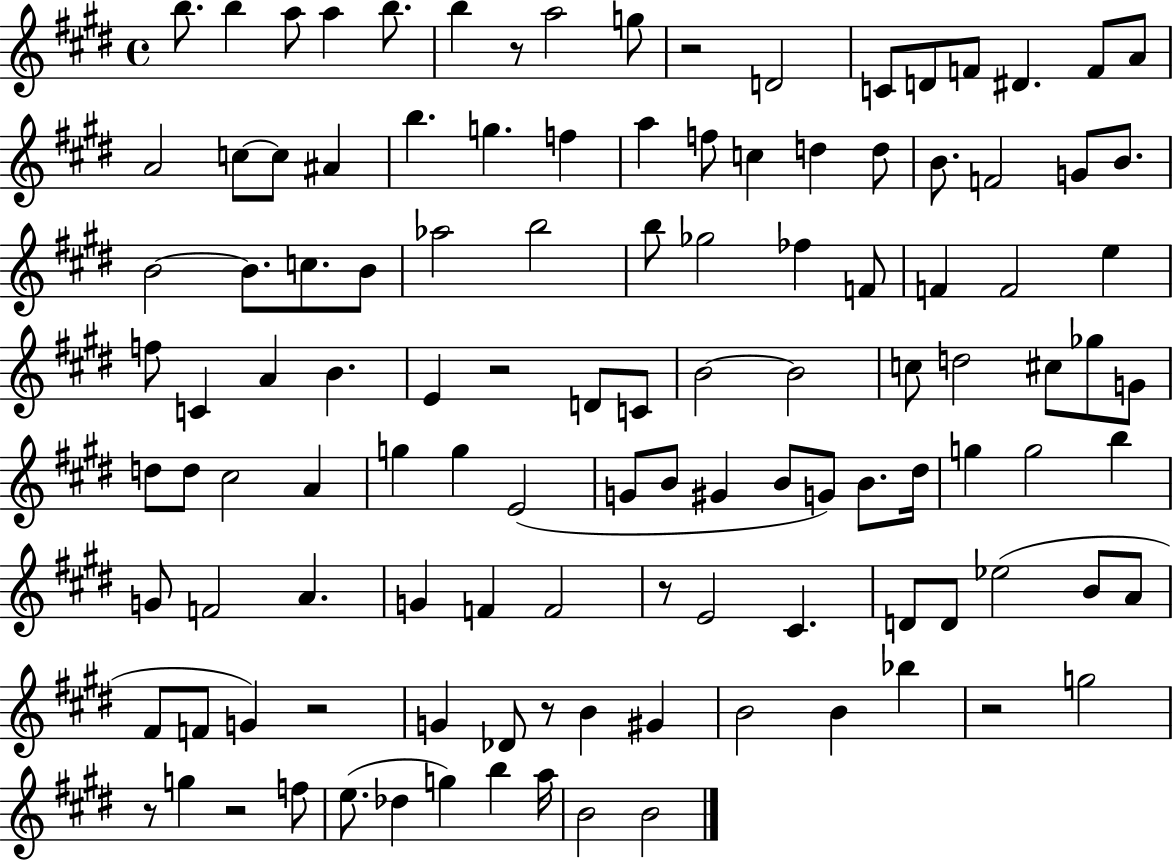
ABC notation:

X:1
T:
M:C
L:1/8
K:E
b3/2 b2 a a2 b3/2 | b2 z a4 =g | z4 =D4 | =C =D =F ^D3 =F A |
A4 =c- =c ^A2 | b3 =g3 =f2 | a2 =f =c2 =d2 =d | B3/2 =F4 =G B3/2 |
B4- B3/2 =c3/2 B | _a4 b4 | b _g4 _f2 =F | =F2 =F4 e2 |
=f =C2 A2 B3 | E2 z4 =D =C | B4- B4 | =c =d4 ^c _g =G |
=d =d c4 A2 | =g2 =g2 (E4 | =G B ^G2 B =G) B3/2 d/2 | =g2 =g4 b2 |
=G =F4 A3 | =G2 =F2 =F4 | z E4 C3 | =D =D (_e4 B A |
F =F =G2) z4 | =G2 _D z B2 ^G2 | B4 B2 _b2 | z4 =g4 |
z =g2 z4 =f | (e3/2 _d2 =g2) b2 a/2 | B4 B4 |]